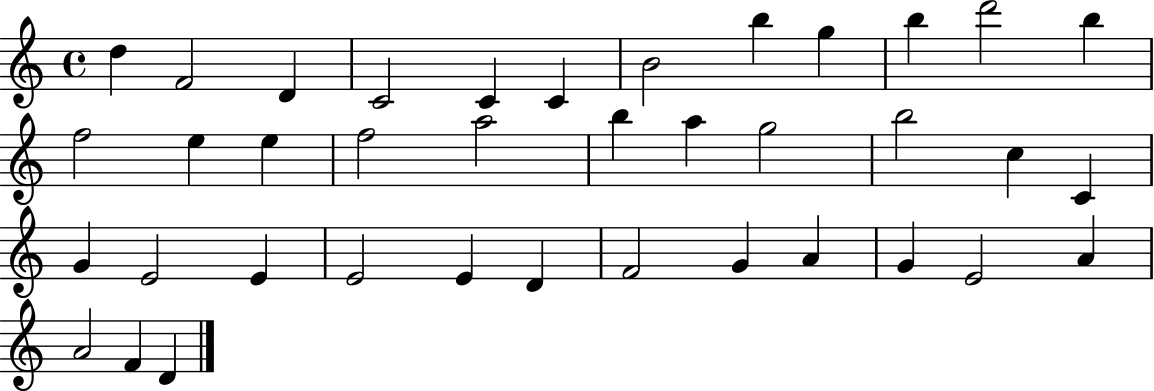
{
  \clef treble
  \time 4/4
  \defaultTimeSignature
  \key c \major
  d''4 f'2 d'4 | c'2 c'4 c'4 | b'2 b''4 g''4 | b''4 d'''2 b''4 | \break f''2 e''4 e''4 | f''2 a''2 | b''4 a''4 g''2 | b''2 c''4 c'4 | \break g'4 e'2 e'4 | e'2 e'4 d'4 | f'2 g'4 a'4 | g'4 e'2 a'4 | \break a'2 f'4 d'4 | \bar "|."
}